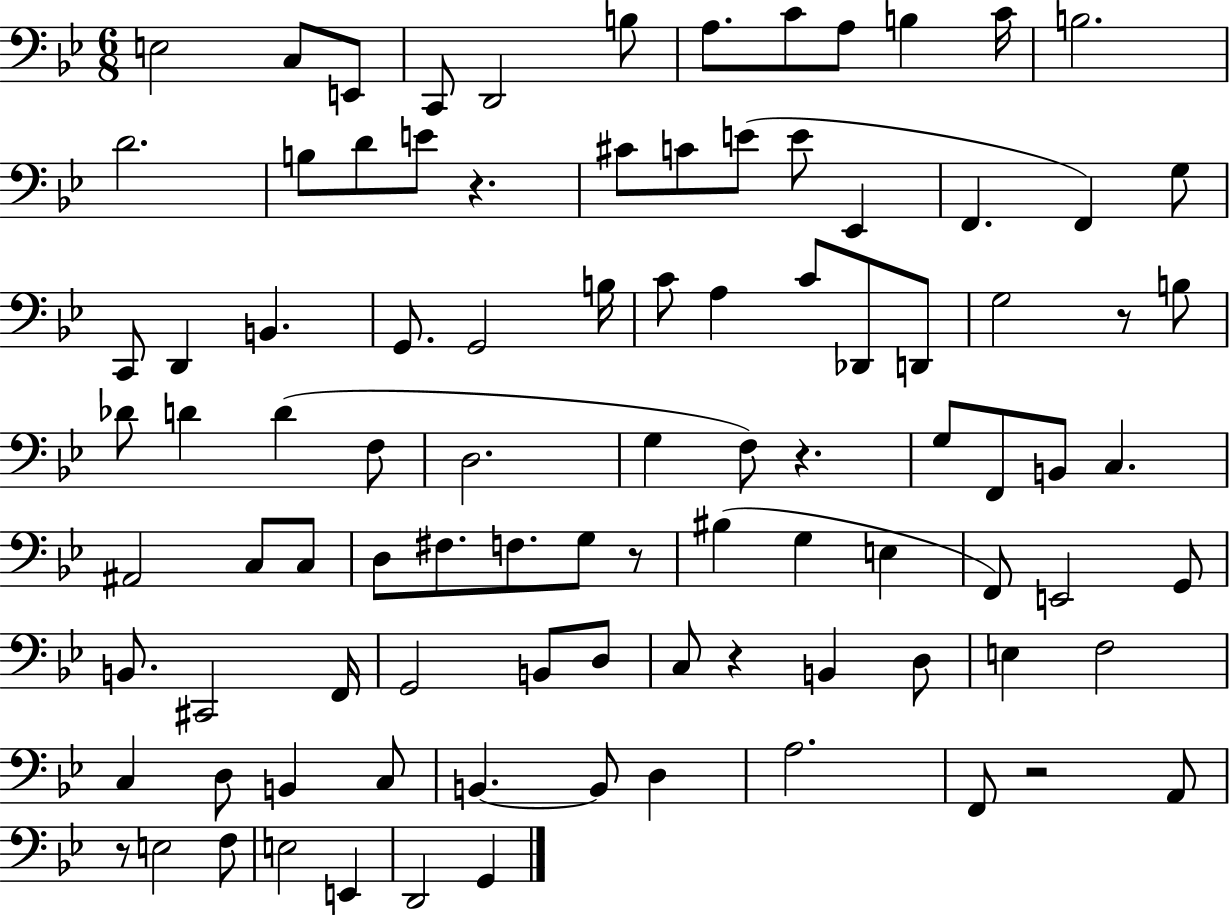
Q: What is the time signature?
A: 6/8